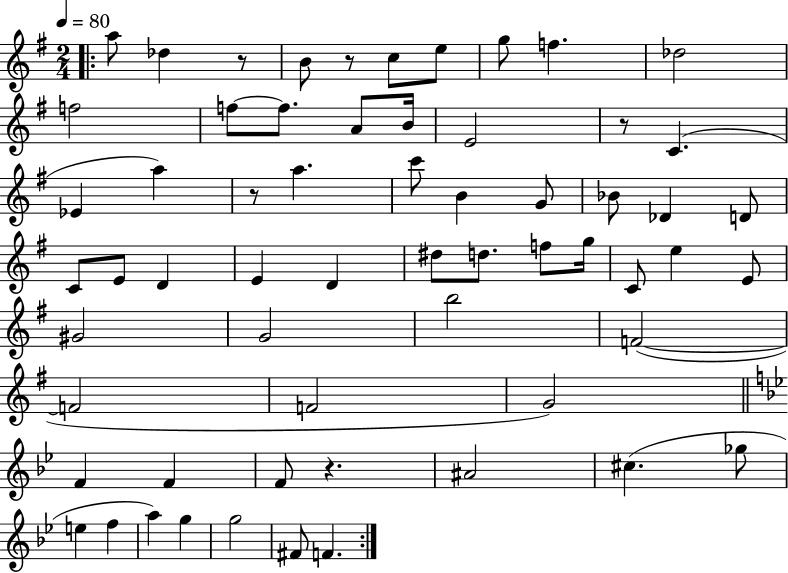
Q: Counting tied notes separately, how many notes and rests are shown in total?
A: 61